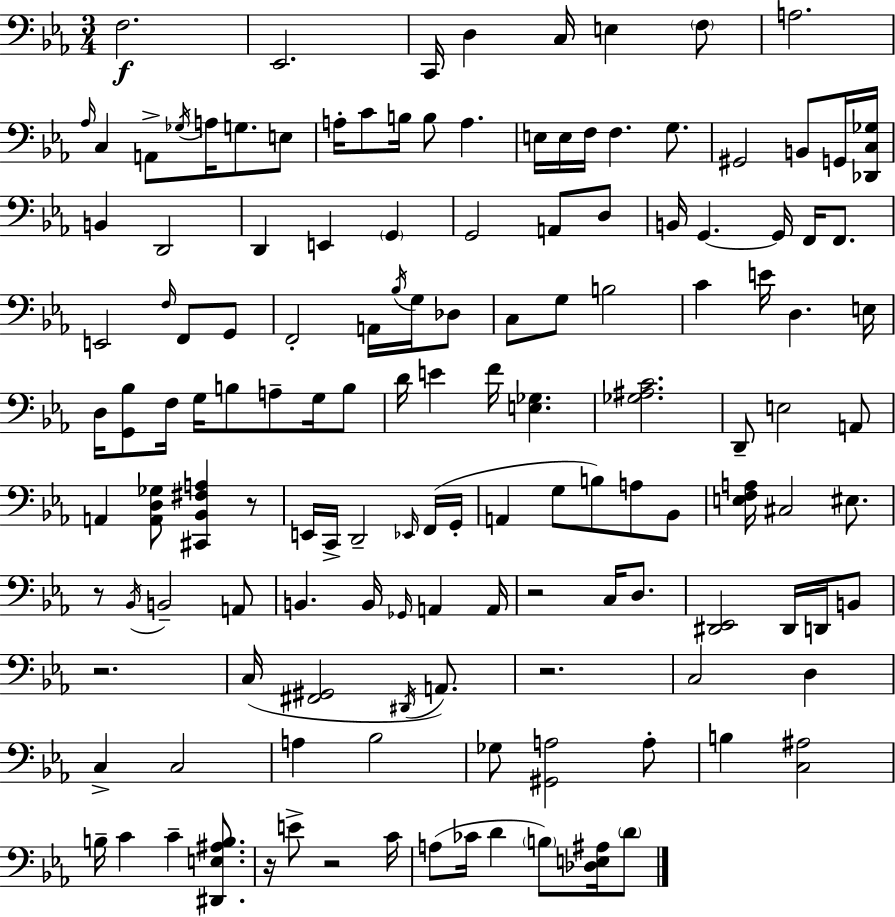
X:1
T:
M:3/4
L:1/8
K:Cm clef=bass
!f!F,6 | E,,6 | C,,/2 D,2 C,/2 =E,2 F, | =A,6 |
{A,/2} C,2 !accent!=A,, {/_G,/2} =A,/2 =G,3/2 =E, | .=A,/2 C =B,/2 =B, =A,3 | =E,/2 =E,/2 F,/2 F,3 G,3/2 | ^G,,4 =B,, =G,,/2 [_D,,C,_G,]/2 |
=B,,2 D,,4 | D,,2 =E,,2 G,,2 | G,,4 =A,, D, | =B,,/2 G,,3- G,,/2 F,,/2 F,,3/2 |
=E,,4 {F,/2} F,, G,, | .F,,4 =A,,/2 {/B,/2} G,/2 _D, | C, G, =B,4 | C2 =E/2 D,3 =E,/2 |
D,/2 [G,,B,] F,/2 G,/2 =B, !tenuto!=A, G,/2 =B, | D/2 =E2 F/2 [=E,_G,]3 | [_G,^A,C]6 | !tenuto!D,, =E,4 =A,, |
=A,,2 [=A,,D,_G,] [^C,,B,,^F,=A,]2 z | =E,,/2 !accent!C,,/2 !tenuto!D,,4 {_E,,/2} (F,,/2 .G,,/2 | =A,,2 G, =B,) =A, _B,, | [=E,F,=A,]/2 ^C,4 ^E,3/2 |
z {/B,,/2} !tenuto!=B,,4 =A,, | =B,,3 =B,,/2 {_G,,/2} =A,,2 =A,,/2 | z4 C,/2 D,3/2 | [^D,,E,,]4 ^D,,/2 =D,,/2 =B,, |
z6 | (C,/2 [^F,,^G,,]4 {/^D,,/2} =A,,3/2) | z6 | C,4 D,2 |
!accent!C,2 C,4 | =A,2 B,4 | _G, [^G,,=A,]4 .=A, | =B,2 [C,^A,]4 |
!tenuto!=B,/2 C2 !tenuto!C2 [^D,,=E,^A,=B,]3/2 | z/2 !accent!=E z4 C/2 | (=A, _C/2 D2 =B,) [_D,=E,^A,]/2 =D |]